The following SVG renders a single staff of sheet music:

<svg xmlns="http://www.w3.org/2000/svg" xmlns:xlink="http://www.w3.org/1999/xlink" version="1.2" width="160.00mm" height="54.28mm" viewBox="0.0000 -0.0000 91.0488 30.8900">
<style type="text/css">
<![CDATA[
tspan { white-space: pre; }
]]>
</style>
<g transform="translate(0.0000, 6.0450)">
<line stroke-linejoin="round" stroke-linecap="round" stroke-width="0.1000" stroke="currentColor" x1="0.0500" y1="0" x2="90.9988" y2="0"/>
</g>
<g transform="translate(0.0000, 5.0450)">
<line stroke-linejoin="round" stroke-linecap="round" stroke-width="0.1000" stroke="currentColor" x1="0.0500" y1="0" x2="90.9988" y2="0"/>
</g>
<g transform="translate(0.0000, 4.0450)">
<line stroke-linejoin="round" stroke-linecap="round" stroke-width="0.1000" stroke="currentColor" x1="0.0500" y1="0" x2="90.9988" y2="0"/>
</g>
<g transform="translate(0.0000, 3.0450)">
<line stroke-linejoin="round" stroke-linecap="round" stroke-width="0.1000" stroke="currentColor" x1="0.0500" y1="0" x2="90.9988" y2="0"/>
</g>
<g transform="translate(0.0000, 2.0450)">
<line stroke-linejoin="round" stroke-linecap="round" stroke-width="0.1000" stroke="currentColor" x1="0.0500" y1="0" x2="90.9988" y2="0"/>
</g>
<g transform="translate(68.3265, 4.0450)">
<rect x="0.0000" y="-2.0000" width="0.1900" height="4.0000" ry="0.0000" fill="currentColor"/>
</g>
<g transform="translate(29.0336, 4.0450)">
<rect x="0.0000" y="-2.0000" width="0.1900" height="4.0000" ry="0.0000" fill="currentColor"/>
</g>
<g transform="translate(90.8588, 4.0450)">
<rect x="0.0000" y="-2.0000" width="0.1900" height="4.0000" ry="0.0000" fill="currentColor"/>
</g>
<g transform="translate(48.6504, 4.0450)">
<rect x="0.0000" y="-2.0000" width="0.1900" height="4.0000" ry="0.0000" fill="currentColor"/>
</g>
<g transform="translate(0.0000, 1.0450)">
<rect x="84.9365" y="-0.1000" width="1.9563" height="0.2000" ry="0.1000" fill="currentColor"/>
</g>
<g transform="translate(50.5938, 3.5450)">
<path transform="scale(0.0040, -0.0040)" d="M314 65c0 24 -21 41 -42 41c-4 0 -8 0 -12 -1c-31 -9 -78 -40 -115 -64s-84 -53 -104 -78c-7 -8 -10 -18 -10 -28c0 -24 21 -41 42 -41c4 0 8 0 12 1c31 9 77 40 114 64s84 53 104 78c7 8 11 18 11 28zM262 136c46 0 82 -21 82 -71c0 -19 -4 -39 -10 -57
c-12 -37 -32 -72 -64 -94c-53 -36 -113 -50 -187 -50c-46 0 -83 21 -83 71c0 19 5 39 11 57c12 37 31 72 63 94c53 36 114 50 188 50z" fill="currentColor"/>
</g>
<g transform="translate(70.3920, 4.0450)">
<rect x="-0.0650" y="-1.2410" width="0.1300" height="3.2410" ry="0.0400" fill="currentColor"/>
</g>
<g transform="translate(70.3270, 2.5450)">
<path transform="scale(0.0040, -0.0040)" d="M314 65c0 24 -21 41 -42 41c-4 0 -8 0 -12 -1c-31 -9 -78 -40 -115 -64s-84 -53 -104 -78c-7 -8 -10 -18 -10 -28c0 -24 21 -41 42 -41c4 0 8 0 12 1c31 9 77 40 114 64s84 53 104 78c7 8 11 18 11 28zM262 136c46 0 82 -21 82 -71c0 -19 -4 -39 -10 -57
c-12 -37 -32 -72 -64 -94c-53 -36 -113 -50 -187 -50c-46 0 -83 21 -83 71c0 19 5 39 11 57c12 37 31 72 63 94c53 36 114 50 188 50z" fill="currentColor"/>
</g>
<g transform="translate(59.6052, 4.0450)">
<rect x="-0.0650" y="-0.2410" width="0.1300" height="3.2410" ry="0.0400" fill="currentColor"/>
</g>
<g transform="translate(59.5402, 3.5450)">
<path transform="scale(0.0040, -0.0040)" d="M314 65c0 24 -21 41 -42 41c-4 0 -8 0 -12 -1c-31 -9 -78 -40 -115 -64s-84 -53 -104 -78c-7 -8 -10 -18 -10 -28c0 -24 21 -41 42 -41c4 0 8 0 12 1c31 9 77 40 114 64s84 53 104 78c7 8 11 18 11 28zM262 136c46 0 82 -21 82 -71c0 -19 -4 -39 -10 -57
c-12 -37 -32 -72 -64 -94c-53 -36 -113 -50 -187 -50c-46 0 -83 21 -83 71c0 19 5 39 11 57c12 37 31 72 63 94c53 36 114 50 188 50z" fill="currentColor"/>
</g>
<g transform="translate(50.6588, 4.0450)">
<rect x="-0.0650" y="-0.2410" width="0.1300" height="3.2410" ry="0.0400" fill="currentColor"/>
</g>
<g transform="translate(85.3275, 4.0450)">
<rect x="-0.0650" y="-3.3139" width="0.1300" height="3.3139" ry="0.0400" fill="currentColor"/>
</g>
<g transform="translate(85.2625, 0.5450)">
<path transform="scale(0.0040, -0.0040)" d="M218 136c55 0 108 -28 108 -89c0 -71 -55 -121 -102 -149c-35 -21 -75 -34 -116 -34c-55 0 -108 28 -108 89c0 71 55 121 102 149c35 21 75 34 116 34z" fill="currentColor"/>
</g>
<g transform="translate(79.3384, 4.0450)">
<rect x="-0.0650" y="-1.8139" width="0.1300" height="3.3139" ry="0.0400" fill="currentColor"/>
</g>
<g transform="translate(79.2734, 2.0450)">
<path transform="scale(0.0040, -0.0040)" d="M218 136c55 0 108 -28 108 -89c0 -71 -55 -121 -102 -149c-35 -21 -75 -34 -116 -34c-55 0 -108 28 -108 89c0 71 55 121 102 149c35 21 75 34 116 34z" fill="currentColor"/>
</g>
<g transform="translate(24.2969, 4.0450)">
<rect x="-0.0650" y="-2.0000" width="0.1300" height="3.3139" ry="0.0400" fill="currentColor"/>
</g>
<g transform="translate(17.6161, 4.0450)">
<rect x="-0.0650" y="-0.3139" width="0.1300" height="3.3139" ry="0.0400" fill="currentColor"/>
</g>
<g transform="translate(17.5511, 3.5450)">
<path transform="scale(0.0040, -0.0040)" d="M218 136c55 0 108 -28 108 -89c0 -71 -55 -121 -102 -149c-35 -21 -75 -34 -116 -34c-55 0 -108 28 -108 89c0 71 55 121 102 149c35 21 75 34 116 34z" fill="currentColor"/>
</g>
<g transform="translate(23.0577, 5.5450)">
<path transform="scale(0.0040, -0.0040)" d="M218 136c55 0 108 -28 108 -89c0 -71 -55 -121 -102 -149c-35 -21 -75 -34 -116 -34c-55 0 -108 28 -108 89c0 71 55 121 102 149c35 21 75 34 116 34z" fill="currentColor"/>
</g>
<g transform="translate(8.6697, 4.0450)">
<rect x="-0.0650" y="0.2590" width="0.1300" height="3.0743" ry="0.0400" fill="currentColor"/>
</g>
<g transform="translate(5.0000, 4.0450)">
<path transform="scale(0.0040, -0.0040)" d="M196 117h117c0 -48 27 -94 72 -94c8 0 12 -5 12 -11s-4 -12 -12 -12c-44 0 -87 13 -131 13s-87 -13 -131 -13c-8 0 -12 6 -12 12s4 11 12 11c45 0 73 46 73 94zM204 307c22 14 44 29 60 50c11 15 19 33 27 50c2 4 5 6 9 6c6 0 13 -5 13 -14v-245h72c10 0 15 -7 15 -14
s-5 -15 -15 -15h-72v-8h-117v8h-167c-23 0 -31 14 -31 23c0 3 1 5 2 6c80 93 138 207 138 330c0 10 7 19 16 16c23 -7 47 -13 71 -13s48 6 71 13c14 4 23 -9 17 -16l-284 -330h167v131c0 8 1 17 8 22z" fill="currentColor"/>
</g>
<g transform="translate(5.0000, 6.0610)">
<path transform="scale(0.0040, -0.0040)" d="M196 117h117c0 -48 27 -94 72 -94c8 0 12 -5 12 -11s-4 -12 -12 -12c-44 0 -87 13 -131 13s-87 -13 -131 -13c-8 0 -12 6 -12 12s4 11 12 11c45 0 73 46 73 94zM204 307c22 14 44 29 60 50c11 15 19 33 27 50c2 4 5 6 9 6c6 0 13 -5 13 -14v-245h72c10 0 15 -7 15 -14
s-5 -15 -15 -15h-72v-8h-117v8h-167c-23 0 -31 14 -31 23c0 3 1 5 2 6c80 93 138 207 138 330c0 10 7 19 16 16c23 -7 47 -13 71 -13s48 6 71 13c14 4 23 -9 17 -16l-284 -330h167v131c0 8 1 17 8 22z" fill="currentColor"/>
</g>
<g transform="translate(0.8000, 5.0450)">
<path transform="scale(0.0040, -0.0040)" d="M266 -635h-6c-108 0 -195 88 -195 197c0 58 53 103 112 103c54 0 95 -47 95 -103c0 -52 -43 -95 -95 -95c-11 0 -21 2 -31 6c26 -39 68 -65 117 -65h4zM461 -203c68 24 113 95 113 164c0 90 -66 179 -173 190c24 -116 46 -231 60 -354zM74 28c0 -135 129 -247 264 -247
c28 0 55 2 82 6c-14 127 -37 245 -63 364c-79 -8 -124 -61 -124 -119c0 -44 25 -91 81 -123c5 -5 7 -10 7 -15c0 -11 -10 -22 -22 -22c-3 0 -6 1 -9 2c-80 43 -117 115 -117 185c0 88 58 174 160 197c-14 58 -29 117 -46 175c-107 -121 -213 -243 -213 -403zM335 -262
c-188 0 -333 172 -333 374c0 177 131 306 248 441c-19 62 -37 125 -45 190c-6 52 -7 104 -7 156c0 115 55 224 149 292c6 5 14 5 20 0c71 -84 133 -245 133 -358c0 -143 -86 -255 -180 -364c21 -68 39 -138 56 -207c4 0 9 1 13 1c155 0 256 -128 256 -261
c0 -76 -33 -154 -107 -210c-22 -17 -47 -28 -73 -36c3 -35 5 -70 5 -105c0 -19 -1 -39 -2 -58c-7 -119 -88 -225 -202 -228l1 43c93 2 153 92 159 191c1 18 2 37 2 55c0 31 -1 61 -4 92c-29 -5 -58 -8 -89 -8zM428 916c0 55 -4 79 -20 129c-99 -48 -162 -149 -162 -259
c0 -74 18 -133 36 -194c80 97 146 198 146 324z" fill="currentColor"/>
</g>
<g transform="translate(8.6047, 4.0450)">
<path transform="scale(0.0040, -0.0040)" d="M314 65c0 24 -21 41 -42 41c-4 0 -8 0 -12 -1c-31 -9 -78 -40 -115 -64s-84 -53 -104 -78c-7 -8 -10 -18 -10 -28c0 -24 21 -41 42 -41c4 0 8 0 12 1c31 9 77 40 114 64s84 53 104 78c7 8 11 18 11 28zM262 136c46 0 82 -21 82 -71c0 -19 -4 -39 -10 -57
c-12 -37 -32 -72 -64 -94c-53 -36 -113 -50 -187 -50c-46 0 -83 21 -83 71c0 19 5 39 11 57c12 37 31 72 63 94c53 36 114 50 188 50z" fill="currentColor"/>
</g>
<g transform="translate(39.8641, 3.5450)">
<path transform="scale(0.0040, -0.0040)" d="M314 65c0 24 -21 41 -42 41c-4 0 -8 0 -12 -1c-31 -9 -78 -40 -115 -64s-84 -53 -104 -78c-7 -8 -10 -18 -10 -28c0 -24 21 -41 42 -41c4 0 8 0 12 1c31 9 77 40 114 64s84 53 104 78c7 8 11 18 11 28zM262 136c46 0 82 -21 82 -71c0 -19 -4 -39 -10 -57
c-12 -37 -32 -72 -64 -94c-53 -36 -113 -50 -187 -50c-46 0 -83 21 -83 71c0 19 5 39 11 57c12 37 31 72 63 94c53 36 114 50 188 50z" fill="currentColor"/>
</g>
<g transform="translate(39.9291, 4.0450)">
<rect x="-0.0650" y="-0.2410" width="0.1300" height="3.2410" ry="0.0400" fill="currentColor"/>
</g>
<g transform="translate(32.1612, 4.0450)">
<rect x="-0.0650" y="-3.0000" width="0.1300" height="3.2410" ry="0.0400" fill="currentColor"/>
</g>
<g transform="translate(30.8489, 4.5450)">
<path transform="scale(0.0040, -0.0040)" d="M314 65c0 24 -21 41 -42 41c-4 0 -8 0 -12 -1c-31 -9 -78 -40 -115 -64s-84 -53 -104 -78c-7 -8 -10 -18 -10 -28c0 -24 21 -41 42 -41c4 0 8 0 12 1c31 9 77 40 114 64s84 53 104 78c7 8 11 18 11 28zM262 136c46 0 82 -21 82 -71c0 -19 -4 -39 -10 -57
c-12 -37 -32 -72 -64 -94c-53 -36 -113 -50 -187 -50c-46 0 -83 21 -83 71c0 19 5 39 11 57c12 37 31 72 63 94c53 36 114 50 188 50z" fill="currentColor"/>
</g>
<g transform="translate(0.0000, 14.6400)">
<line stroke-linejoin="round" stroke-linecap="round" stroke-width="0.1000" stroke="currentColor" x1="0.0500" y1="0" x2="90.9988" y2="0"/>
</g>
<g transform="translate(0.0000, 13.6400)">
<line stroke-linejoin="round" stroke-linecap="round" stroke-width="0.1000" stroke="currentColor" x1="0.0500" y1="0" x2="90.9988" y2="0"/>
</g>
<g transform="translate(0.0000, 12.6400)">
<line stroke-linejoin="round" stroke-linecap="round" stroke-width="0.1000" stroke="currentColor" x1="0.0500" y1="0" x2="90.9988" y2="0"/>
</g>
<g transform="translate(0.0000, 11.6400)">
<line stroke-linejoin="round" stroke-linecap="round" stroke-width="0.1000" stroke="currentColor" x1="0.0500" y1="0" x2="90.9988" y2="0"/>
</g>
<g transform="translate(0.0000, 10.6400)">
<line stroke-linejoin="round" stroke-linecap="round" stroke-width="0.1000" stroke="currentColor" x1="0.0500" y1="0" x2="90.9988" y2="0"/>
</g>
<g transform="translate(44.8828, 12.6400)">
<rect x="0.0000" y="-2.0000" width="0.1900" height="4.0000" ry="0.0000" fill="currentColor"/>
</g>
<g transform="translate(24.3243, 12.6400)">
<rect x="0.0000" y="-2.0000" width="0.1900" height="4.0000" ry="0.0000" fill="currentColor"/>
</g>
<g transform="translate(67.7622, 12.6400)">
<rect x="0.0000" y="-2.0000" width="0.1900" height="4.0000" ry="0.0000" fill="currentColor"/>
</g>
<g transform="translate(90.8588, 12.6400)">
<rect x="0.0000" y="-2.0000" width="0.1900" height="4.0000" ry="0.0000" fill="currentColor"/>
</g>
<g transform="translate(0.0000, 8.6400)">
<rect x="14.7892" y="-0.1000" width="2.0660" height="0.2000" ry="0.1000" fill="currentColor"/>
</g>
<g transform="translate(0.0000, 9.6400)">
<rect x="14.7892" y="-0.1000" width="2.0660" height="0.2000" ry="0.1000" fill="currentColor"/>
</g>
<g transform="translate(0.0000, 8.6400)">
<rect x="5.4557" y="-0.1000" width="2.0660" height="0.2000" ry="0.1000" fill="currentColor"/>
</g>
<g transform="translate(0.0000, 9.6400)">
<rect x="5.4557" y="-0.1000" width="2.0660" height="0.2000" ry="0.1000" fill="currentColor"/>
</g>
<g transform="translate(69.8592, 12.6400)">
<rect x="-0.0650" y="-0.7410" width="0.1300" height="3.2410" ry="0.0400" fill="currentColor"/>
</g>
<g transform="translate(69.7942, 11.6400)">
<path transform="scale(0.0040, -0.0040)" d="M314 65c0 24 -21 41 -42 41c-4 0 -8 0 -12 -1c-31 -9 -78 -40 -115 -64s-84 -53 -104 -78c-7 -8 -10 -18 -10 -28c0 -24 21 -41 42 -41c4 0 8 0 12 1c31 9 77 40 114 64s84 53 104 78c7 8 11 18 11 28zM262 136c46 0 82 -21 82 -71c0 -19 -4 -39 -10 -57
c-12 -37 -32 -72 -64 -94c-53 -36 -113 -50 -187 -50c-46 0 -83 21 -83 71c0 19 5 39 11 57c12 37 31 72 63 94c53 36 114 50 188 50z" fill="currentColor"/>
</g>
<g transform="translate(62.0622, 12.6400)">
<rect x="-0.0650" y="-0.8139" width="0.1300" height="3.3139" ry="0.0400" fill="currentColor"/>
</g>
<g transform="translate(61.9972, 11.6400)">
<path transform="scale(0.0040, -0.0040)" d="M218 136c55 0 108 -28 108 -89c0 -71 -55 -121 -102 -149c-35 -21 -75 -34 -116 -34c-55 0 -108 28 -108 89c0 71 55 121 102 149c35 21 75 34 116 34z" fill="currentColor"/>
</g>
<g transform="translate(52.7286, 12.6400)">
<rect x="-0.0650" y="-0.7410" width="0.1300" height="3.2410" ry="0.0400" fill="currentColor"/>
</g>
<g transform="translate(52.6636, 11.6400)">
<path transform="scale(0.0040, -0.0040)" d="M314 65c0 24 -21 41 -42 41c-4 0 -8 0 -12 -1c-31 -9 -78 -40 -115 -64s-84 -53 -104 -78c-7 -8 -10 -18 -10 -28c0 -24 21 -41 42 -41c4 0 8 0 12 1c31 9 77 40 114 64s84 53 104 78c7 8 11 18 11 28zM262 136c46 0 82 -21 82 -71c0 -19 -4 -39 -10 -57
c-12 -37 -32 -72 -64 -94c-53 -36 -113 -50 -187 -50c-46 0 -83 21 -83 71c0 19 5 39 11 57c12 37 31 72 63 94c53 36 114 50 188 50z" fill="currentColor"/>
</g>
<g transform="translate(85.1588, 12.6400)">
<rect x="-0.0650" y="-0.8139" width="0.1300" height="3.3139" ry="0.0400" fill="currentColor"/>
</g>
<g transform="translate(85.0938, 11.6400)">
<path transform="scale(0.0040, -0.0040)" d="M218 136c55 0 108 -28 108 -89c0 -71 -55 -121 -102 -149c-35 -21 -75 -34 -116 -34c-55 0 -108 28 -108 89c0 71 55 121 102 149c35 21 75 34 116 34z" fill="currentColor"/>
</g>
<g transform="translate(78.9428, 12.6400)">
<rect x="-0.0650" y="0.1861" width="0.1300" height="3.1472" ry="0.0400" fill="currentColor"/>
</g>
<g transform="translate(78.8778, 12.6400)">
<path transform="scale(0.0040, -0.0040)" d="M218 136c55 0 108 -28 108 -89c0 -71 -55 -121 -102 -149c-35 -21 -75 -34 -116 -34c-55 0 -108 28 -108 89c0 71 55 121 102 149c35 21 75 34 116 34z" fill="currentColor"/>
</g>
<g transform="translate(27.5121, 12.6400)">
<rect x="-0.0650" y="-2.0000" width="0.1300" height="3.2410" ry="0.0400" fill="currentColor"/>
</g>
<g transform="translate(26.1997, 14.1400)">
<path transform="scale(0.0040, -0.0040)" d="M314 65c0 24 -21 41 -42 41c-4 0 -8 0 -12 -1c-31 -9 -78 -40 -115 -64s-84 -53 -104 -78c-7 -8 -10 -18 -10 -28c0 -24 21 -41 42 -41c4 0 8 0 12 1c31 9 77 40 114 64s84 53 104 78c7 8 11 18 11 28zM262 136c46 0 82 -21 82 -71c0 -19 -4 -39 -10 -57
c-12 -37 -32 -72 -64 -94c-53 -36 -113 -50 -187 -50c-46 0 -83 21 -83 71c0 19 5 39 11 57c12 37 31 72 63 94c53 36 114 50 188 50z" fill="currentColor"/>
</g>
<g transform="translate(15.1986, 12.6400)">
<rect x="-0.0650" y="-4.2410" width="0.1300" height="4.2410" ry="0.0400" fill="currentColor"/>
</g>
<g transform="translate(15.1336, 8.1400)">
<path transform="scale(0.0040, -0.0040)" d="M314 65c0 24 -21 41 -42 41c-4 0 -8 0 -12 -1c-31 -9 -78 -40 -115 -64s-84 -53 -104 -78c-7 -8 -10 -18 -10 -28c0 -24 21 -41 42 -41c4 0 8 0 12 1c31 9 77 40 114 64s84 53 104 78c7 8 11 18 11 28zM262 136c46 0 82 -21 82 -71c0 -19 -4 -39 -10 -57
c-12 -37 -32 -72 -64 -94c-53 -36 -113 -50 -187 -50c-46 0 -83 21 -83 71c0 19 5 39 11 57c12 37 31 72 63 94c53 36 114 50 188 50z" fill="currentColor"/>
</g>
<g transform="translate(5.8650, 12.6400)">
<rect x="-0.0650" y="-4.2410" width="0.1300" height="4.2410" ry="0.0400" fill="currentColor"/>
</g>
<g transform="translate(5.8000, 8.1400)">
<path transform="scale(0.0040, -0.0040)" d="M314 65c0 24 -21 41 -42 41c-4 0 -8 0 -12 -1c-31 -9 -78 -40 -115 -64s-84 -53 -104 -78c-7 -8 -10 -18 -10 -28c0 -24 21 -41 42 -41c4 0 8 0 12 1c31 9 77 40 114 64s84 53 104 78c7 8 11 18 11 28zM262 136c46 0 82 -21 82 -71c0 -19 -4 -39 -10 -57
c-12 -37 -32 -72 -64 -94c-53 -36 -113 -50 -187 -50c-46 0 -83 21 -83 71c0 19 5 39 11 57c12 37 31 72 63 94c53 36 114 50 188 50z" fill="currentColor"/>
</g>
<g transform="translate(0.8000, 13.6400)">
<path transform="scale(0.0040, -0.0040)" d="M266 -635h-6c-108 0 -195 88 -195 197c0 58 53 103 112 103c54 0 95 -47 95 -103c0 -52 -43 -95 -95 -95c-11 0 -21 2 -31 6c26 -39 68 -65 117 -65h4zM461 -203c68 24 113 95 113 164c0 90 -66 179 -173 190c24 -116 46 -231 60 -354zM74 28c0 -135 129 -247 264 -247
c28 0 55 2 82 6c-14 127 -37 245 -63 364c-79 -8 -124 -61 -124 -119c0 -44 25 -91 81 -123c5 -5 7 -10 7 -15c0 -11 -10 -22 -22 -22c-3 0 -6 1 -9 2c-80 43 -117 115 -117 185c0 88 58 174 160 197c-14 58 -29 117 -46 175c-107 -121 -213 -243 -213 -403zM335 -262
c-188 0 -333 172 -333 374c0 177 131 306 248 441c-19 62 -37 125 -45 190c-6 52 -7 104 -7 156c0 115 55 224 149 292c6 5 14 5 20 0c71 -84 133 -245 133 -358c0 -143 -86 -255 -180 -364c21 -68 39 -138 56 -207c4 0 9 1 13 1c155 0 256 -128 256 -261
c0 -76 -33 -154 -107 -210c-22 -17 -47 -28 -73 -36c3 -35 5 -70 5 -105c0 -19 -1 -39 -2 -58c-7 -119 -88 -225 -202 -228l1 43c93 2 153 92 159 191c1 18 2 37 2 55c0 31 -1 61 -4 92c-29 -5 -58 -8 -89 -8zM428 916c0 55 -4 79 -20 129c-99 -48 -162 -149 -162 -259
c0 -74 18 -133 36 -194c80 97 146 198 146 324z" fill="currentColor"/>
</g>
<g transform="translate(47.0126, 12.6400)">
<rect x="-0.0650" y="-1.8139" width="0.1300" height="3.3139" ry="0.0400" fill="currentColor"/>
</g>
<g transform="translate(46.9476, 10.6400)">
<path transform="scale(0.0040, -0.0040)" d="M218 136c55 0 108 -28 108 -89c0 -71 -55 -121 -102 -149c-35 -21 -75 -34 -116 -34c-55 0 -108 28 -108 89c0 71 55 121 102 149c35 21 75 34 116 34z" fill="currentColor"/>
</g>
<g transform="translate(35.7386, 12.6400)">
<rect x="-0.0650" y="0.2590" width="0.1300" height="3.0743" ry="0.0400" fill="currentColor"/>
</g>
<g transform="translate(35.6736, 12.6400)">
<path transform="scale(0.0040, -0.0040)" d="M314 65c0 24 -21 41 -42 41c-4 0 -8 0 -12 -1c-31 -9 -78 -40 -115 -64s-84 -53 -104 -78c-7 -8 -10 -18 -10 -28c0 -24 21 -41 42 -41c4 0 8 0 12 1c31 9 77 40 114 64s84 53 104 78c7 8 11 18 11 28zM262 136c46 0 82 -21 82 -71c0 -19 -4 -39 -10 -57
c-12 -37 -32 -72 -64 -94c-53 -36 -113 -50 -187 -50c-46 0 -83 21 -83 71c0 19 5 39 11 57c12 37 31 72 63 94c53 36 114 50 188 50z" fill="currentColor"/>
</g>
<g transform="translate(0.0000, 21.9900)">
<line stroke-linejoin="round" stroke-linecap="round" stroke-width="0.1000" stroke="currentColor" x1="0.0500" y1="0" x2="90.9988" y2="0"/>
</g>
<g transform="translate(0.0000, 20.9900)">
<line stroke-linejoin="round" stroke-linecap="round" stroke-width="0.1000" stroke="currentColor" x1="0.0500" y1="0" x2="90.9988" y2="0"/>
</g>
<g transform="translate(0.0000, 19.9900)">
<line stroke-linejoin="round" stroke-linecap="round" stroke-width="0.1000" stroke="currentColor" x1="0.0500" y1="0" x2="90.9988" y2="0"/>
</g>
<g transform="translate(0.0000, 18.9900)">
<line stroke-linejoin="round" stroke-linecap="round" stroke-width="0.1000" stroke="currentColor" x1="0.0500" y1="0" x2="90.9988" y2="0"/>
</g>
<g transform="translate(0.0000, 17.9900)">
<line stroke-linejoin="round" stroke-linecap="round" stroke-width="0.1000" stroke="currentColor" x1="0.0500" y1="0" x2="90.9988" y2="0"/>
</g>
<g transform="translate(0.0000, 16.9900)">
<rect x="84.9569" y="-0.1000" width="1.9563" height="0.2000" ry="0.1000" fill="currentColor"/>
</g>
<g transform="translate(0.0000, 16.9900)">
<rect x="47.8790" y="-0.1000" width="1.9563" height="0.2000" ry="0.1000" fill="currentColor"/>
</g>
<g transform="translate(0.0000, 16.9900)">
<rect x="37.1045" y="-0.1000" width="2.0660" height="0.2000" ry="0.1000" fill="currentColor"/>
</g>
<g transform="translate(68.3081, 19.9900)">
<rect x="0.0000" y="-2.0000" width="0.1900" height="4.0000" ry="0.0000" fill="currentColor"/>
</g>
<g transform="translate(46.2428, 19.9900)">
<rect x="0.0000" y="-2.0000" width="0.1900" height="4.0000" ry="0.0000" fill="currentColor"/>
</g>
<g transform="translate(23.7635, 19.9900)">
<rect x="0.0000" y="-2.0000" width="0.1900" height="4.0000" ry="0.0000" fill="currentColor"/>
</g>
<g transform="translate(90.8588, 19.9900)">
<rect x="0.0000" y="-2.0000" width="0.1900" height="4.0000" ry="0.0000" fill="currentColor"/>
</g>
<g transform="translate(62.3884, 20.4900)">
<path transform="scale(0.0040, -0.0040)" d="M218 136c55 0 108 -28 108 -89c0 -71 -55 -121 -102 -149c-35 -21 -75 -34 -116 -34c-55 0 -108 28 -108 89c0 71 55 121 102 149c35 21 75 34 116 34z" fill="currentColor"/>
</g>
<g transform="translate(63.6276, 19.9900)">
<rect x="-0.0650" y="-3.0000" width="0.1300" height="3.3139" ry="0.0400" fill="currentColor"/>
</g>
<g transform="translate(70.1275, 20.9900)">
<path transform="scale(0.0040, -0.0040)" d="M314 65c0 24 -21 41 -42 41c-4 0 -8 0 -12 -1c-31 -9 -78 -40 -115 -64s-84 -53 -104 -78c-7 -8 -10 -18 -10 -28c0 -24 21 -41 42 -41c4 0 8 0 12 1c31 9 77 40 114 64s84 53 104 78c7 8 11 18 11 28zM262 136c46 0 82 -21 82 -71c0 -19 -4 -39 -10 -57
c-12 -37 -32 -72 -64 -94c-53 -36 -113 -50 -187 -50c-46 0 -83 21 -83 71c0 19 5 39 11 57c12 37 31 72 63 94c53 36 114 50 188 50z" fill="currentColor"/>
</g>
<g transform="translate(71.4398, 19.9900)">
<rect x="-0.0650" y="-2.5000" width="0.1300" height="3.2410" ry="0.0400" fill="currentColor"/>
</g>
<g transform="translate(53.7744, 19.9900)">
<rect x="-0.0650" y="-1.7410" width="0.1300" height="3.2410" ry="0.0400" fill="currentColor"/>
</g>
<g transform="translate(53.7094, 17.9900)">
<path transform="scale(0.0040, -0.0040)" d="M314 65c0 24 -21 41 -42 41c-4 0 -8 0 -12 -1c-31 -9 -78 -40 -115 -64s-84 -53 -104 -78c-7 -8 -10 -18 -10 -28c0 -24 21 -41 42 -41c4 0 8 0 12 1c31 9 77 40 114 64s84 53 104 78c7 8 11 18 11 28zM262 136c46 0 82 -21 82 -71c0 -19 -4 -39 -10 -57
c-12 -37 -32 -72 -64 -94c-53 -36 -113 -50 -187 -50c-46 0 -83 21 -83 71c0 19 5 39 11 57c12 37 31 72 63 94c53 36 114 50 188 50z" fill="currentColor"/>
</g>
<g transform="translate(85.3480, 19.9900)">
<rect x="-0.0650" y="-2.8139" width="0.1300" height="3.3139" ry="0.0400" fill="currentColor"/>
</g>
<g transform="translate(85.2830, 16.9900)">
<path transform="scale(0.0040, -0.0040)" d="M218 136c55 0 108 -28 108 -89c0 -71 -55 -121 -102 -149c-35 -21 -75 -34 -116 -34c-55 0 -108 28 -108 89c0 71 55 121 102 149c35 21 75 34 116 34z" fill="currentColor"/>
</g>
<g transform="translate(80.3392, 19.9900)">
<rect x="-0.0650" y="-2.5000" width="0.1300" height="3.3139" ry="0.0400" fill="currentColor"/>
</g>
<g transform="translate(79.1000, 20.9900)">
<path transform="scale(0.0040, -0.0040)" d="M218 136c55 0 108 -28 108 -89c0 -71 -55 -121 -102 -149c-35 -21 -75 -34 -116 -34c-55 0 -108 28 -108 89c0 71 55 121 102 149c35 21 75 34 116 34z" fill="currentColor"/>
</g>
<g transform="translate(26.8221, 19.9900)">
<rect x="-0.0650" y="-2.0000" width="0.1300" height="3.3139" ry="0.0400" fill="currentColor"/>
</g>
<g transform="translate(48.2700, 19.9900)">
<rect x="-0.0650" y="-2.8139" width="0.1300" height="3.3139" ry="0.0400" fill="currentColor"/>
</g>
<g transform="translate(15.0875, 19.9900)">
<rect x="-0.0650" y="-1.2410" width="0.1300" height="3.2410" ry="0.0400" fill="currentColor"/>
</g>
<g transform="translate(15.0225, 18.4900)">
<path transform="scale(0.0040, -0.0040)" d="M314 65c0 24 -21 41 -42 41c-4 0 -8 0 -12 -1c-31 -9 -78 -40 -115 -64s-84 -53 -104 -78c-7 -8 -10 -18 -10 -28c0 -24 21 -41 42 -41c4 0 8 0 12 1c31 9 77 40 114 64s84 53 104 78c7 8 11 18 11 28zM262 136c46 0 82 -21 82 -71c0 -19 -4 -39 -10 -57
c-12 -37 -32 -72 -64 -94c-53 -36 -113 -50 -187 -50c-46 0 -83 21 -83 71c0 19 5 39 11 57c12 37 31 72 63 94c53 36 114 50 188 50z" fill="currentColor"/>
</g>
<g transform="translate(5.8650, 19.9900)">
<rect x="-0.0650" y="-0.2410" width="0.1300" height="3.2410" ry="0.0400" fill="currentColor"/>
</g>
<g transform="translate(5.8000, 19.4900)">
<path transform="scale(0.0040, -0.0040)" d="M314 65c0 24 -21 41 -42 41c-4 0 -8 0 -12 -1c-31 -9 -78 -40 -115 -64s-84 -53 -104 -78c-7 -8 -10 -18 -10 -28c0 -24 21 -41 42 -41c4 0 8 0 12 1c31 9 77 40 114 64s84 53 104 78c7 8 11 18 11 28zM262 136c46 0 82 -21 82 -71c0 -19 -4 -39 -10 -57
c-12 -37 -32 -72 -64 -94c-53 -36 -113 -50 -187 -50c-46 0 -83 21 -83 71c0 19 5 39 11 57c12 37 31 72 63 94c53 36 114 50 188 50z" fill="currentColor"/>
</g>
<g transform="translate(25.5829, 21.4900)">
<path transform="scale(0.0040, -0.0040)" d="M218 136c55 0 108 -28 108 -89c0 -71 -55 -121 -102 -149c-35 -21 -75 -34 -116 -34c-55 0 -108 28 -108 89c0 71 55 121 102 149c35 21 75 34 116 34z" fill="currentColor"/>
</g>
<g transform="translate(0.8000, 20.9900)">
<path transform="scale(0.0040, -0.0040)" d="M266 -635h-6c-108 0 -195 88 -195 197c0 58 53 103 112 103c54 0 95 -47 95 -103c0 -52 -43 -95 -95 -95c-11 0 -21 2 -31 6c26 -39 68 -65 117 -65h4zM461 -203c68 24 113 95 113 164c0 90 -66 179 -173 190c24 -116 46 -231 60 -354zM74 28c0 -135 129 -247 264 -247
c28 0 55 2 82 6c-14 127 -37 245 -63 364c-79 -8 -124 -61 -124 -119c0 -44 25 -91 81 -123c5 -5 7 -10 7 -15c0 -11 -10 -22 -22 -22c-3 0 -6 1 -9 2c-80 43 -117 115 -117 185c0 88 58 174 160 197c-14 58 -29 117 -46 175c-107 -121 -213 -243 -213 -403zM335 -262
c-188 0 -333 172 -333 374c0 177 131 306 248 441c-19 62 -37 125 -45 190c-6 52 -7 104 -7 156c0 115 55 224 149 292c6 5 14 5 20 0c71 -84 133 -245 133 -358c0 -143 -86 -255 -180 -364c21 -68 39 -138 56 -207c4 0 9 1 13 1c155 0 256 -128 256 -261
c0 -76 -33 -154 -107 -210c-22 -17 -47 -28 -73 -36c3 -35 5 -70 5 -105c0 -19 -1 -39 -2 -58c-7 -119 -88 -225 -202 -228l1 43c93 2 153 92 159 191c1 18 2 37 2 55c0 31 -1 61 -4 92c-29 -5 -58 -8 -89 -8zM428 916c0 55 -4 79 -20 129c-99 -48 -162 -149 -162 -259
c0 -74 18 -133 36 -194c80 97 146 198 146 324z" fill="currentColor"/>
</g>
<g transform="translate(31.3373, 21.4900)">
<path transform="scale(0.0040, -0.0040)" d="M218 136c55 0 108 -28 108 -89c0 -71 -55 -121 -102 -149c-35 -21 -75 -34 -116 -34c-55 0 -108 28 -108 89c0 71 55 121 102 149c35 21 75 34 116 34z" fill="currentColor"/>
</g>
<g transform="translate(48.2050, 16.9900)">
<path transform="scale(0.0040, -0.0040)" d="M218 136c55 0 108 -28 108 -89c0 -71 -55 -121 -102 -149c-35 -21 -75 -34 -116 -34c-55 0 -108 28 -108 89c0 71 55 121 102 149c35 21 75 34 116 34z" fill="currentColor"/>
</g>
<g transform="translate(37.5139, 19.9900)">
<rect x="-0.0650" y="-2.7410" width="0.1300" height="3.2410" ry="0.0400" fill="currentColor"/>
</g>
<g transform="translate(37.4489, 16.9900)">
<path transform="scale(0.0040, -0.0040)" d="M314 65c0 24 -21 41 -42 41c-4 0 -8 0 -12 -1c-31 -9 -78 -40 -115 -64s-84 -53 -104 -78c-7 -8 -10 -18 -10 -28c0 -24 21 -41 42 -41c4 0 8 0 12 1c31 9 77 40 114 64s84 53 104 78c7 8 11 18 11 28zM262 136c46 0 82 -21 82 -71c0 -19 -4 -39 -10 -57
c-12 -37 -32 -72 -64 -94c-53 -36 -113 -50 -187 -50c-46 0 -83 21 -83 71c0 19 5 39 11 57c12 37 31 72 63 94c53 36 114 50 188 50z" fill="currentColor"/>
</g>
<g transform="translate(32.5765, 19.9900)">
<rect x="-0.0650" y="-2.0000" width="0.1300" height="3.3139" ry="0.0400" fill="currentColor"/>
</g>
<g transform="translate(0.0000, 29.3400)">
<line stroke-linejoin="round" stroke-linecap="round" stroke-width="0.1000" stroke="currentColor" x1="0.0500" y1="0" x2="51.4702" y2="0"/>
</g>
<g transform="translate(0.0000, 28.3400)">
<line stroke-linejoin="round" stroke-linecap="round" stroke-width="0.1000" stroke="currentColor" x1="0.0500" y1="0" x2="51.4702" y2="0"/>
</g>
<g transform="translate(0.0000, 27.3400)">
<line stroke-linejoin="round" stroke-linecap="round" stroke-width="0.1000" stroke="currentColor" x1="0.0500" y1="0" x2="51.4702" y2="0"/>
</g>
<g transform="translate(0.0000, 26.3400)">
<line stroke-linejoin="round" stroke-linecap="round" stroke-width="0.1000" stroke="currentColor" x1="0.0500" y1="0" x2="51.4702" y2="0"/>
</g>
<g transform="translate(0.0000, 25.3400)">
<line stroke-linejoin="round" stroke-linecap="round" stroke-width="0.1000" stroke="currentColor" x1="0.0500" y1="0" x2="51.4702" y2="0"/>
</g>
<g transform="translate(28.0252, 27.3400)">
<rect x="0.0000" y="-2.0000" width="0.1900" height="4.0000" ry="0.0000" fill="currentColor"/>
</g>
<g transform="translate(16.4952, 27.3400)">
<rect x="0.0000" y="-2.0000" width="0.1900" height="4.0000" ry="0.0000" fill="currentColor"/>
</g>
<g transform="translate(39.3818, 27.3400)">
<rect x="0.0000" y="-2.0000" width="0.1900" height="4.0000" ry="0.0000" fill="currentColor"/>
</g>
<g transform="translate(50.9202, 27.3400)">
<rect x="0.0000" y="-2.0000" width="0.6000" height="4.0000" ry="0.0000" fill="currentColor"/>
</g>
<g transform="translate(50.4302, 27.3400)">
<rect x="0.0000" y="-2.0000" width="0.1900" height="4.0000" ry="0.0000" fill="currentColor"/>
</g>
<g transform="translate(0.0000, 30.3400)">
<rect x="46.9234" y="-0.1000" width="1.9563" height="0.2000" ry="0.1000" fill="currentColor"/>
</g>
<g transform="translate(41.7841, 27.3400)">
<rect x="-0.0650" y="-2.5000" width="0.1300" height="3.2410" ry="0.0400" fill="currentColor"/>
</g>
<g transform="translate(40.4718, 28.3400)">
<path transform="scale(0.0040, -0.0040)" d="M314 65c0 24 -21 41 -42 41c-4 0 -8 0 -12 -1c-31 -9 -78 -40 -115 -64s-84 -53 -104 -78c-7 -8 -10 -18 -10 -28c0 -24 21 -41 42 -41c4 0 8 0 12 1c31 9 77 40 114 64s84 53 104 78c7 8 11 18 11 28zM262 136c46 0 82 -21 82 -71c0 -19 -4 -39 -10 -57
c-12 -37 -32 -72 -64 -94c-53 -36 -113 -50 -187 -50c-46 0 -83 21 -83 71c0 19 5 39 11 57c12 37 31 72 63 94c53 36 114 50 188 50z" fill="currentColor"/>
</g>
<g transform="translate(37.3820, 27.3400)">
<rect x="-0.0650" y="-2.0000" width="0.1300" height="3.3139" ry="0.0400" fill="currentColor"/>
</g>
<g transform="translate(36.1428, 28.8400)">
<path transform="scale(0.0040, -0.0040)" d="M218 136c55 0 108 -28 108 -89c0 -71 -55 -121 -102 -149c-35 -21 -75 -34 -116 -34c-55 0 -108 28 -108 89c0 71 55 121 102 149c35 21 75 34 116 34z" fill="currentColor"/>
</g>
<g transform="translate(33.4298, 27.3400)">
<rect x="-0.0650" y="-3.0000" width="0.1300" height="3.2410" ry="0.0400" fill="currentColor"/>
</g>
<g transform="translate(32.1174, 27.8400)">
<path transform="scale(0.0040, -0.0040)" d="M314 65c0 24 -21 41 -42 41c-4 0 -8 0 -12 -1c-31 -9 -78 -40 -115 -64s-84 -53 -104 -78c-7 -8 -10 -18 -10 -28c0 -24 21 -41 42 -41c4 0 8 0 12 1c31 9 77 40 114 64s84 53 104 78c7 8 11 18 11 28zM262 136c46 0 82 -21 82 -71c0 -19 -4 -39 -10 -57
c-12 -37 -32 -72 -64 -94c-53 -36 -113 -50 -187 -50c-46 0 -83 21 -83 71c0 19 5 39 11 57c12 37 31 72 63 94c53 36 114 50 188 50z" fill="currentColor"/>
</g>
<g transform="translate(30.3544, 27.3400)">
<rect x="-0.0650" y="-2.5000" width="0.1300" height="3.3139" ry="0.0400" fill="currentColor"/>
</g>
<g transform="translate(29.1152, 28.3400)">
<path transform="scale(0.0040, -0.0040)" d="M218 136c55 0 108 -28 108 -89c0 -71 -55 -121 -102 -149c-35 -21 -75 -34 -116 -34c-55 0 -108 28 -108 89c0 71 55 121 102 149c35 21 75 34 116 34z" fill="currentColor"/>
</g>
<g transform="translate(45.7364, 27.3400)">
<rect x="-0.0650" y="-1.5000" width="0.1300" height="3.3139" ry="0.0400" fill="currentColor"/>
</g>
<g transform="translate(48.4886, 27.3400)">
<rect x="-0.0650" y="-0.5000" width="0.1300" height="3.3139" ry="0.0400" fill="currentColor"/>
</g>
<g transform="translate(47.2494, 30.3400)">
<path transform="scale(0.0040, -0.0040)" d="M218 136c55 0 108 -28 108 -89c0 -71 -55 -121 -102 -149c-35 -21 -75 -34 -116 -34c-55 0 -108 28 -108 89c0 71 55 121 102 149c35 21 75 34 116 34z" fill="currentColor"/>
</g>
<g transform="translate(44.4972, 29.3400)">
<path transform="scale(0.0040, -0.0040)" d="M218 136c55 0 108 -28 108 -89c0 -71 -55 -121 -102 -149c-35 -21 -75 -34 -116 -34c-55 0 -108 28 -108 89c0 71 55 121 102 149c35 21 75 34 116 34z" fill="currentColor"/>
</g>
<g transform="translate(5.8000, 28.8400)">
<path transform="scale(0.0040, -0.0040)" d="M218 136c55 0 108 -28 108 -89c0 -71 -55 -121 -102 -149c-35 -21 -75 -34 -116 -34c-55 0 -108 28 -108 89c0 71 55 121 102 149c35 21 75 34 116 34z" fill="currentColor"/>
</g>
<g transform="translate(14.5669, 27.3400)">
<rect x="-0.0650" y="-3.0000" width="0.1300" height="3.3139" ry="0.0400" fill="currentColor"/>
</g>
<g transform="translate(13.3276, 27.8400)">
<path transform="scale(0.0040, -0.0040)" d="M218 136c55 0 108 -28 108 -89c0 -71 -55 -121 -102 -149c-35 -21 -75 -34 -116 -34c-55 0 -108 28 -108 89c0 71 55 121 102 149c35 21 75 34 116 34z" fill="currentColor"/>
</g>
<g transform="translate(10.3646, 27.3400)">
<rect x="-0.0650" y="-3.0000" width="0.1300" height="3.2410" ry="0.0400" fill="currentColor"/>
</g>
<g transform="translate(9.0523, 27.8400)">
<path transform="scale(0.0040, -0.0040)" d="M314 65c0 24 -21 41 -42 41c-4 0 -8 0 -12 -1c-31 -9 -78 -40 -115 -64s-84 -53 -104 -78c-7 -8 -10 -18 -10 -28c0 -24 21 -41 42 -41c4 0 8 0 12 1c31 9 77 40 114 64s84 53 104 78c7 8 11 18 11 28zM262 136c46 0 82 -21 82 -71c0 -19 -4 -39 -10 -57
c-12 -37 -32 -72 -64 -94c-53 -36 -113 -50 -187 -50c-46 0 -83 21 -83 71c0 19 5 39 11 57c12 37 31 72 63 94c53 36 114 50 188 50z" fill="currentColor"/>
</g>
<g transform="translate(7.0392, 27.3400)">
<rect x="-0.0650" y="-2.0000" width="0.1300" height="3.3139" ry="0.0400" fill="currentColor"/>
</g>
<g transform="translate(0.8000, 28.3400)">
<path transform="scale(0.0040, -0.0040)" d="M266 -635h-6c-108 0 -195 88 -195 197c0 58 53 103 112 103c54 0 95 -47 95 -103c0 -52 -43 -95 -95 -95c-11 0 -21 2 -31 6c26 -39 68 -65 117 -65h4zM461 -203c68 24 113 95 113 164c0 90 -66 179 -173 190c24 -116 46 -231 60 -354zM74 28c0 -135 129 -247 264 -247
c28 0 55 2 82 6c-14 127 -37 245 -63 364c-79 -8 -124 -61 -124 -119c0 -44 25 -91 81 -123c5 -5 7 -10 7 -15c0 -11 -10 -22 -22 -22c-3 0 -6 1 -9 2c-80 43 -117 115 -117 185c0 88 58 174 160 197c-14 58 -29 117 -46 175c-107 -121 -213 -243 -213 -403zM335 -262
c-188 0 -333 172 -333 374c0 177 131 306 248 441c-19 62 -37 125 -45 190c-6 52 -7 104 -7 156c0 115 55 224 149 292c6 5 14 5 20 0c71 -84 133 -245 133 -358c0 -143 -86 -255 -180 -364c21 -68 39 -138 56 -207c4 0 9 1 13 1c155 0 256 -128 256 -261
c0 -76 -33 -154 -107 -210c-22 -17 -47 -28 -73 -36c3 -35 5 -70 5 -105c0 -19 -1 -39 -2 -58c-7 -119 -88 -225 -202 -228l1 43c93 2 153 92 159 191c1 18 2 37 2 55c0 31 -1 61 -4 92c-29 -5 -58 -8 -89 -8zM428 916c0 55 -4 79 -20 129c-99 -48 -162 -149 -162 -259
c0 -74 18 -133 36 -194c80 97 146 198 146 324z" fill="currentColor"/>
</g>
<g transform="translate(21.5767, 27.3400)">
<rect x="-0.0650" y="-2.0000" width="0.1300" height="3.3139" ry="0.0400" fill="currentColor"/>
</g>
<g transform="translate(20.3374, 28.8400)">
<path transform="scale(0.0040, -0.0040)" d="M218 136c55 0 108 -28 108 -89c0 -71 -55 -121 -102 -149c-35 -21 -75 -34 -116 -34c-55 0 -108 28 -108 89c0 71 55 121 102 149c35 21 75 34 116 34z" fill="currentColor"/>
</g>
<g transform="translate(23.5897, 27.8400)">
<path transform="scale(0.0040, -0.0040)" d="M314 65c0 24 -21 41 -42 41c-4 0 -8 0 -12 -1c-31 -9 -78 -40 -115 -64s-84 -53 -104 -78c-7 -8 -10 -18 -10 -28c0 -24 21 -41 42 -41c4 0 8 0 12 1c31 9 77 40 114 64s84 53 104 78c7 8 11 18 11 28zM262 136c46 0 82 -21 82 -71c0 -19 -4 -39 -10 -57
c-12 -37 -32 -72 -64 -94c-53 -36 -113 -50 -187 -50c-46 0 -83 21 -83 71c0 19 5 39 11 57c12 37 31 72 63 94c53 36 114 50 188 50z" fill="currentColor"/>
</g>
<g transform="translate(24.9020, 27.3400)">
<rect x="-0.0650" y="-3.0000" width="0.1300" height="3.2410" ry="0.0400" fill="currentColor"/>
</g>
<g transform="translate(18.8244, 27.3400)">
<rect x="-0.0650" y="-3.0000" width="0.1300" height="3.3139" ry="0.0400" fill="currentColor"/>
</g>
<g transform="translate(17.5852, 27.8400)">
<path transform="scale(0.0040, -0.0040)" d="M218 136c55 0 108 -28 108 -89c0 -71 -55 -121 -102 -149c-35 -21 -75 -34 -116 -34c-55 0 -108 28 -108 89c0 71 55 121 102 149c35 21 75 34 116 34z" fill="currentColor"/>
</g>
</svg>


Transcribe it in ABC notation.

X:1
T:
M:4/4
L:1/8
K:C
B4 c2 F2 | A4 c4 | c4 c4 | e4 f2 b2 |
d'4 d'4 | F4 B4 | f2 d4 d2 | d4 B2 d2 |
c4 e4 | F2 F2 a4 | a2 f4 A2 | G4 G2 a2 |
F2 A4 A2 | A2 F2 A4 | G2 A4 F2 | G4 E2 C2 |]